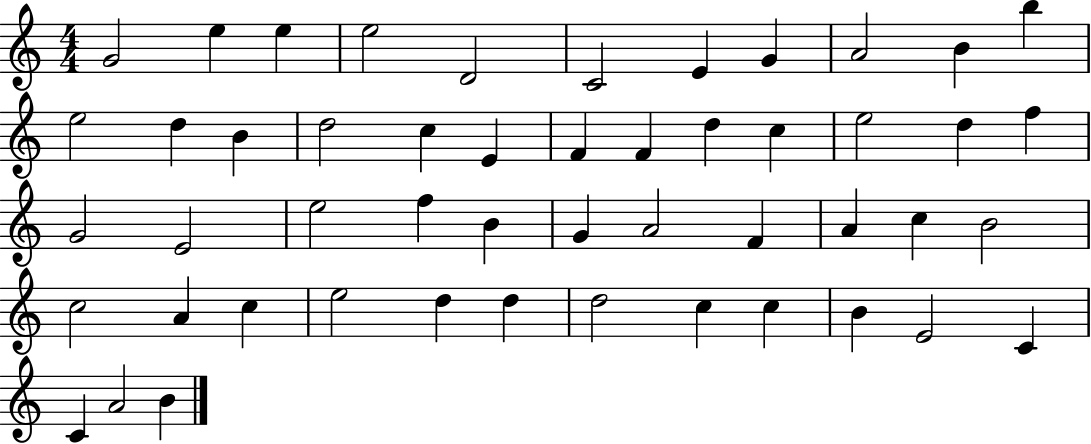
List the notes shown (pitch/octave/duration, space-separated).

G4/h E5/q E5/q E5/h D4/h C4/h E4/q G4/q A4/h B4/q B5/q E5/h D5/q B4/q D5/h C5/q E4/q F4/q F4/q D5/q C5/q E5/h D5/q F5/q G4/h E4/h E5/h F5/q B4/q G4/q A4/h F4/q A4/q C5/q B4/h C5/h A4/q C5/q E5/h D5/q D5/q D5/h C5/q C5/q B4/q E4/h C4/q C4/q A4/h B4/q